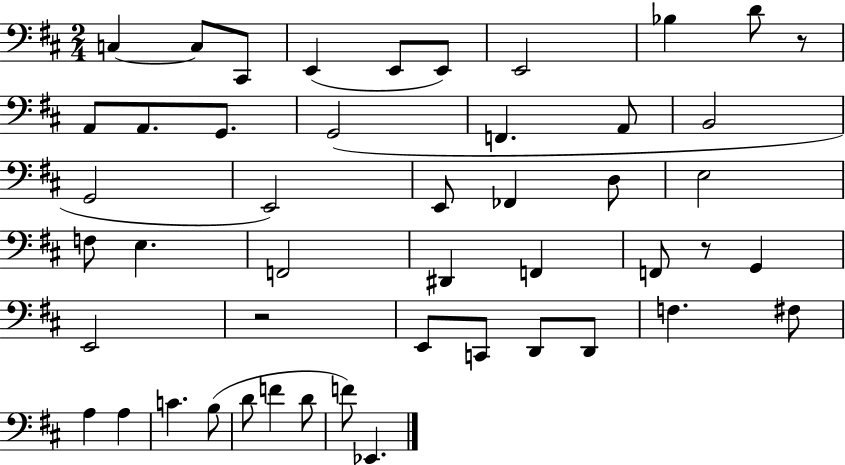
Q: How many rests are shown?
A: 3